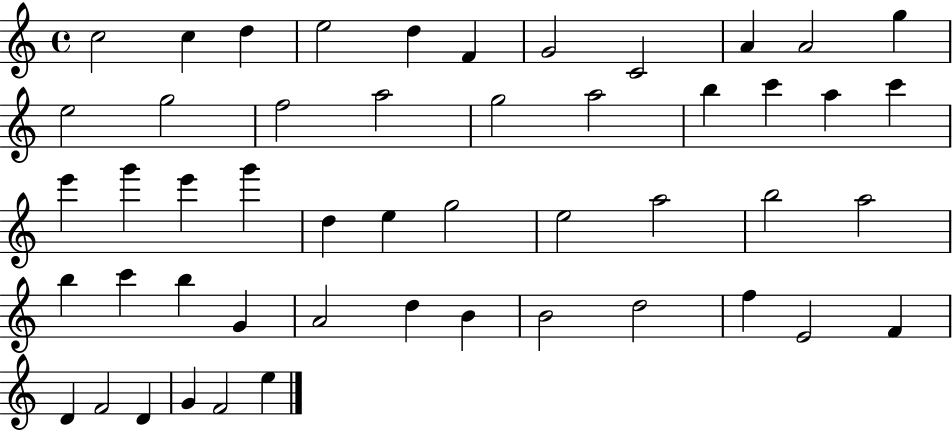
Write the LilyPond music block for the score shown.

{
  \clef treble
  \time 4/4
  \defaultTimeSignature
  \key c \major
  c''2 c''4 d''4 | e''2 d''4 f'4 | g'2 c'2 | a'4 a'2 g''4 | \break e''2 g''2 | f''2 a''2 | g''2 a''2 | b''4 c'''4 a''4 c'''4 | \break e'''4 g'''4 e'''4 g'''4 | d''4 e''4 g''2 | e''2 a''2 | b''2 a''2 | \break b''4 c'''4 b''4 g'4 | a'2 d''4 b'4 | b'2 d''2 | f''4 e'2 f'4 | \break d'4 f'2 d'4 | g'4 f'2 e''4 | \bar "|."
}